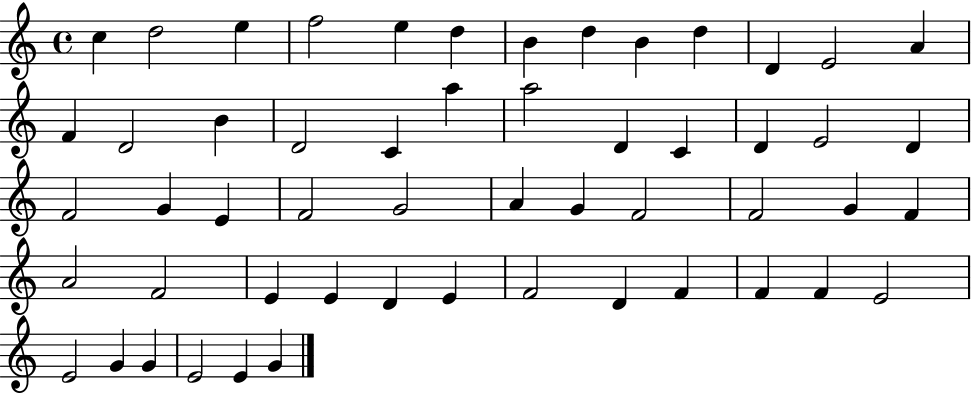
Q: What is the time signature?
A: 4/4